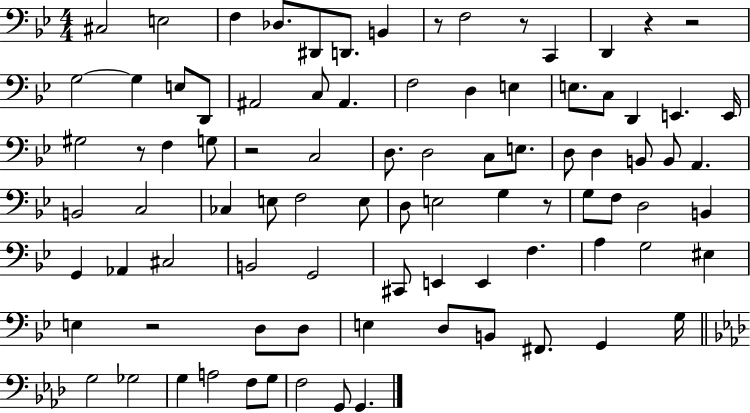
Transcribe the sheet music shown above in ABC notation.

X:1
T:
M:4/4
L:1/8
K:Bb clef=bass
^C,4 =E,4 | F,2 _D,3/2 ^D,, =D,,3/2 =B,,2 | z F,4 z C,,2 | D,,2 z2 z4 |
G,4- G,2 =E, D,, | ^A,,4 C, ^A,,3 | F,4 D,2 =E,2 | =E,3/2 C, D,,2 =E,,3 =E,,/2 |
^G,4 z F,2 =G, | z4 C,4 | D,3/2 D,4 C, =E,3/2 | D, D,2 =B,, =B,, A,,3 |
=B,,4 C,4 | _C,2 =E, F,4 =E, | D, =E,4 G,2 z | G, F, D,4 =B,,2 |
G,,2 _A,,2 ^C,4 | =B,,4 G,,4 | ^C,, =E,,2 =E,,2 F,3 | A,2 G,4 ^E,2 |
=E,2 z4 D, D, | =E,2 D, =B,, ^F,,3/2 G,,2 G,/2 ||
K:Ab clef=bass
G,4 _G,4 | G,2 =A,4 F, G, | F,4 G,, G,,3 |]